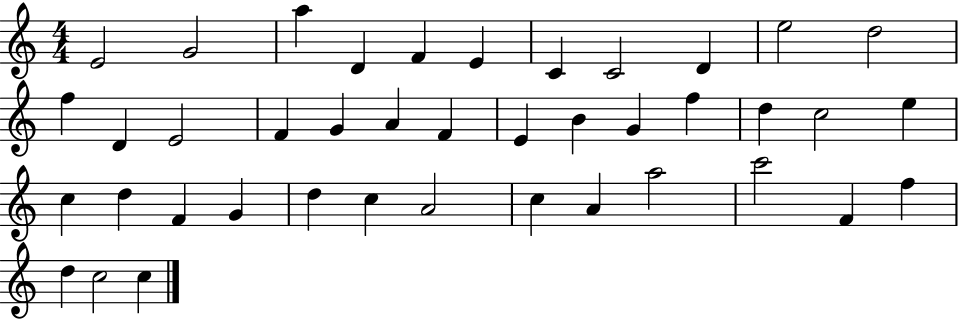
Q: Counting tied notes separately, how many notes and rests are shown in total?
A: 41